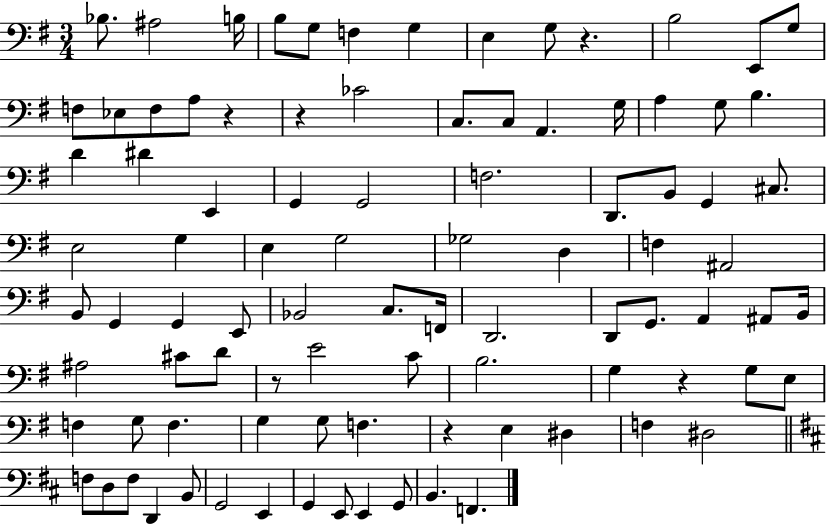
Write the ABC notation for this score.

X:1
T:
M:3/4
L:1/8
K:G clef=bass
_B,3/2 ^A,4 =B,/2 | B, G, =F,2 G,2 | E,2 G, z3 | B,4 E,, G, |
=F, _E, =F, A, z2 | z2 _C4 | C,3/2 C, A,,3 G,/2 | A,2 G, B,3 |
D2 ^D2 E,,2 | G,,2 G,,4 | =F,6 | D,,3/2 B,, G,,2 ^C,3/2 |
E,4 G,2 | E,2 G,4 | _G,4 D,2 | =F,2 ^A,,4 |
B,, G,,2 G,,2 E,, | _B,,4 C,3/2 =F,,/2 | D,,6 | D,, G,,3/2 A,,2 ^A,, B,,/2 |
^A,4 ^C D | z E4 C | B,6 | G,2 z2 G, E, |
=F,2 G, =F,3 | G,2 G, =F,3 | z2 E,2 ^D,2 | =F,2 ^D,4 ||
K:D clef=bass
=F, D, =F, D,,2 B,, | G,,4 E,,2 | G,,2 E,, E,,2 G,, | B,,3 =F,,3 |]